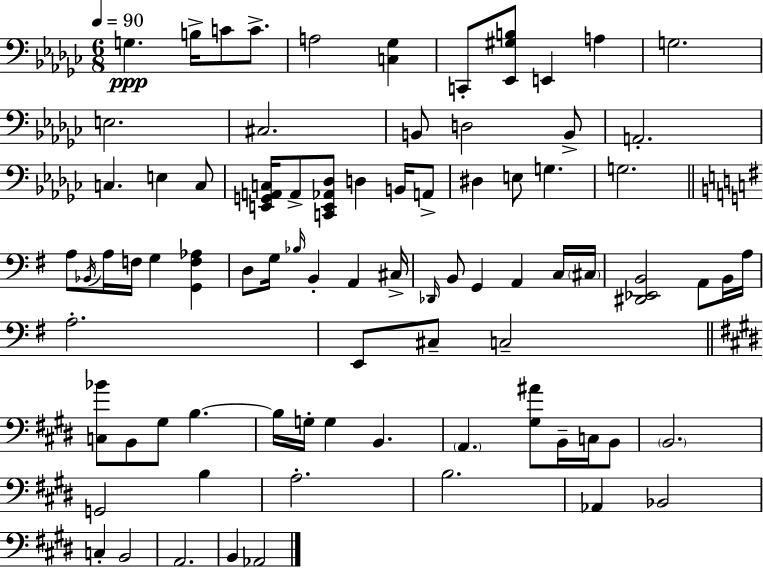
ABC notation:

X:1
T:
M:6/8
L:1/8
Q:1/4=90
K:Ebm clef=bass
!ppp!=G,3 !accent!=B,/2 =C !accent!=C3/2 | =A,4 [=C,G,]2 | .=C,, [E,,^G,=B,] =E,,2 =A,2 | =G,6 |
=E,6 | ^C,6 | =B,, =D,4 !accent!=B,, | .=A,,6 |
=C,3 =E,2 =C, | [=E,,=G,,=A,,=C,]/2 !accent!=A,, [=C,,=E,,_A,,D,] =D,2 =B,,/2 !accent!=A,, | ^D,2 =E, =G,3 | =G,6 ||
K:G clef=bass
A, {/_B,,/2} A,/2 =F,/2 G,2 [G,,=F,_A,]2 | D, G,/2 {_B,/2} .=B,,2 A,,2 !accent!^C,/2 | {_D,,/2} B,, G,,2 A,,2 C,/2 ^C,/2 | [^D,,_E,,B,,]4 A,, B,,/2 A,/2 |
.A,6 | E,, !tenuto!^C, !tenuto!=C,4 ||
K:E clef=bass
[=C,_B] =B,, G, =B,3- | B,/2 .=G,/2 =G,2 B,,3 | A,,3 [G,^A] !tenuto!B,,/2 =C,/2 B,, | B,,6 |
=G,,4 B,2 | .A,6 | B,6 | _A,,2 _B,,4 |
.=C,2 B,,4 | A,,6 | B,,2 _A,,4 |]